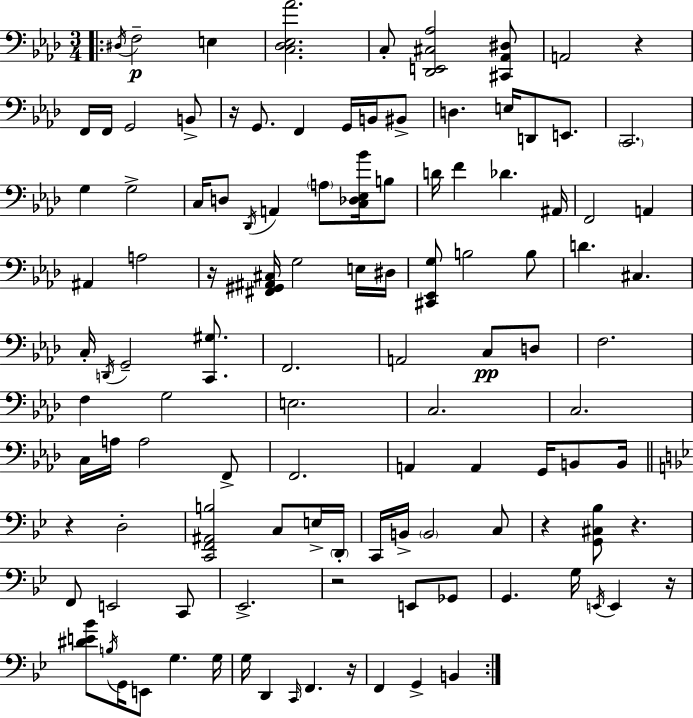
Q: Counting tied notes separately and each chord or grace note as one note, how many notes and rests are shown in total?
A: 114